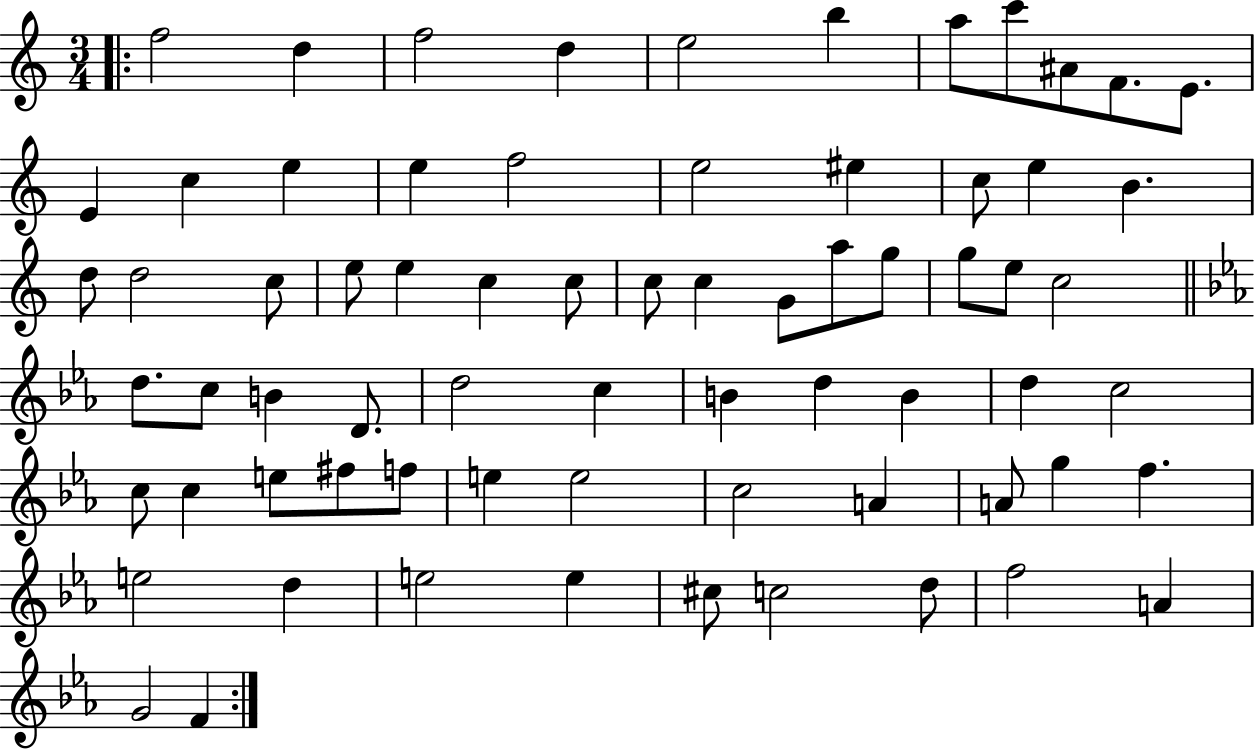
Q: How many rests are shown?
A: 0